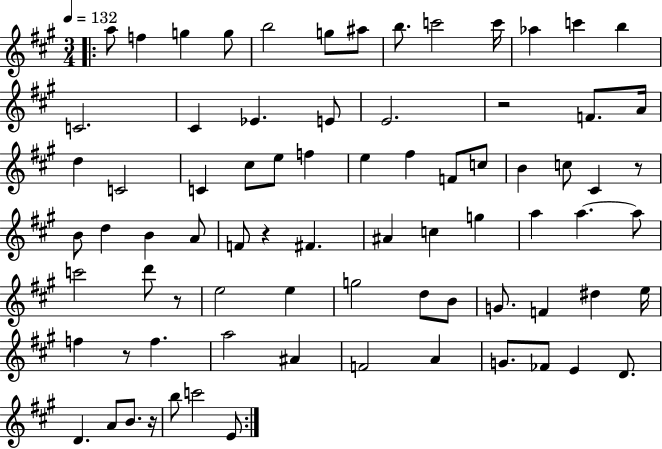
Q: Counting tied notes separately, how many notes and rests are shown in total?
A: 78